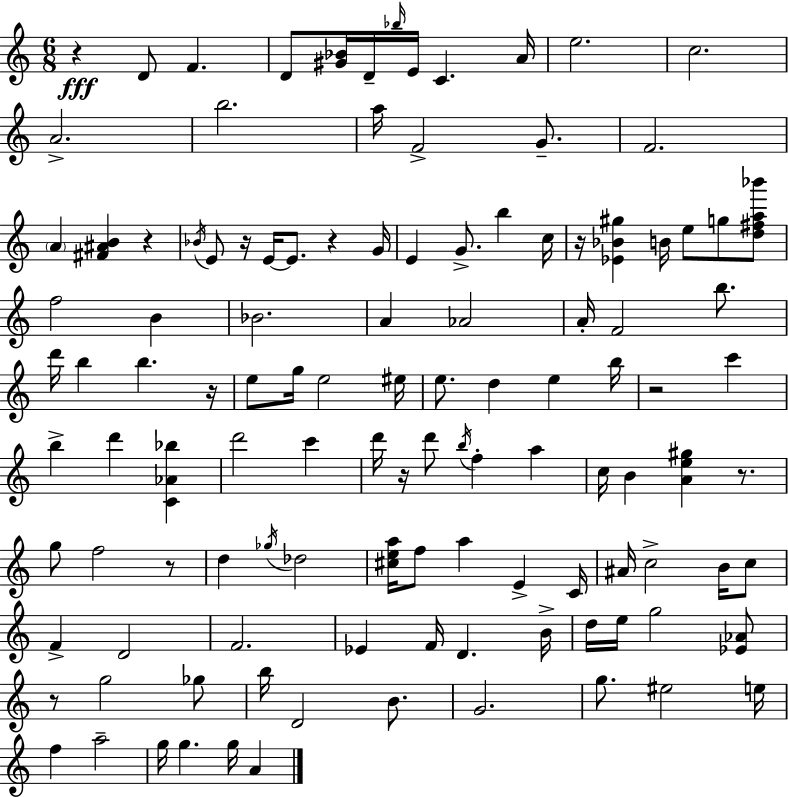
X:1
T:
M:6/8
L:1/8
K:Am
!fff!z2 D F3 | D [^G_B]/2 !tenuto!D/2 {_b/2} E/2 C3 A/2 | e6 | c6 |
!accent!A6 | b6 | a/2 !accent!F4 !tenuto!G3/2 | F6 |
A2 [^F^AB]2 z2 | {/_B/2} E z/2 E/2- E3/2 z2 G/2 | E2 !accent!G3/2 b2 c/2 | z/2 [_E_B^g]2 =B/2 =e =g [d^fa_b'] |
f4 B2 | _B6 | A2 _A4 | .A/2 F4 b3/2 |
d'/2 b2 b3 z/2 | e g/2 e4 ^e/2 | e3/2 d2 e2 b/2 | z4 c'2 |
!accent!b2 d'2 [C_A_b]2 | d'4 c'2 | d'/2 z/2 d' {/b/2} .f2 a2 | c/2 B2 [Ae^g]2 z3/2 |
g f4 z | d2 {/_g/2} _d4 | [^cea]/2 f a2 !accent!E2 =C/2 | ^A/2 !accent!c4 B/2 c |
!accent!F2 D4 | F6 | _E2 F/2 D3 !accent!B/2 | d/2 e/2 g4 [_E_A] |
z g4 _g | b/2 D4 B3/2 | G6 | g3/2 ^e4 =e/2 |
f2 !tenuto!a4 | g/2 g3 g/2 A2 |]